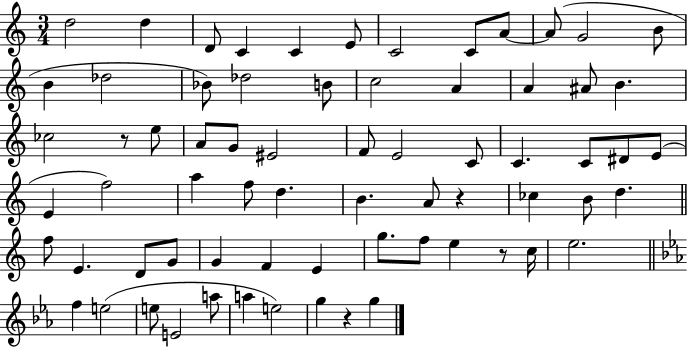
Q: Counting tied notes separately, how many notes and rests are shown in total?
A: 69